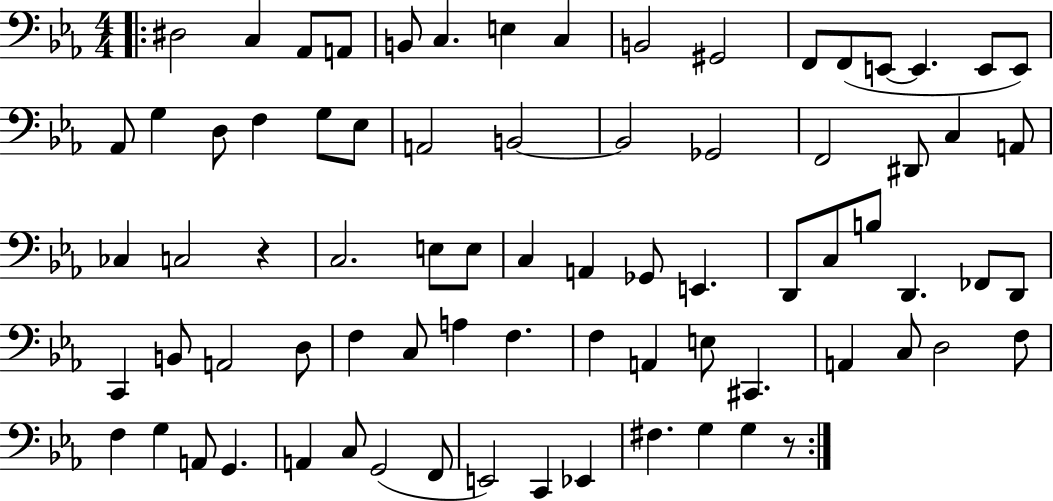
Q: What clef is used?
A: bass